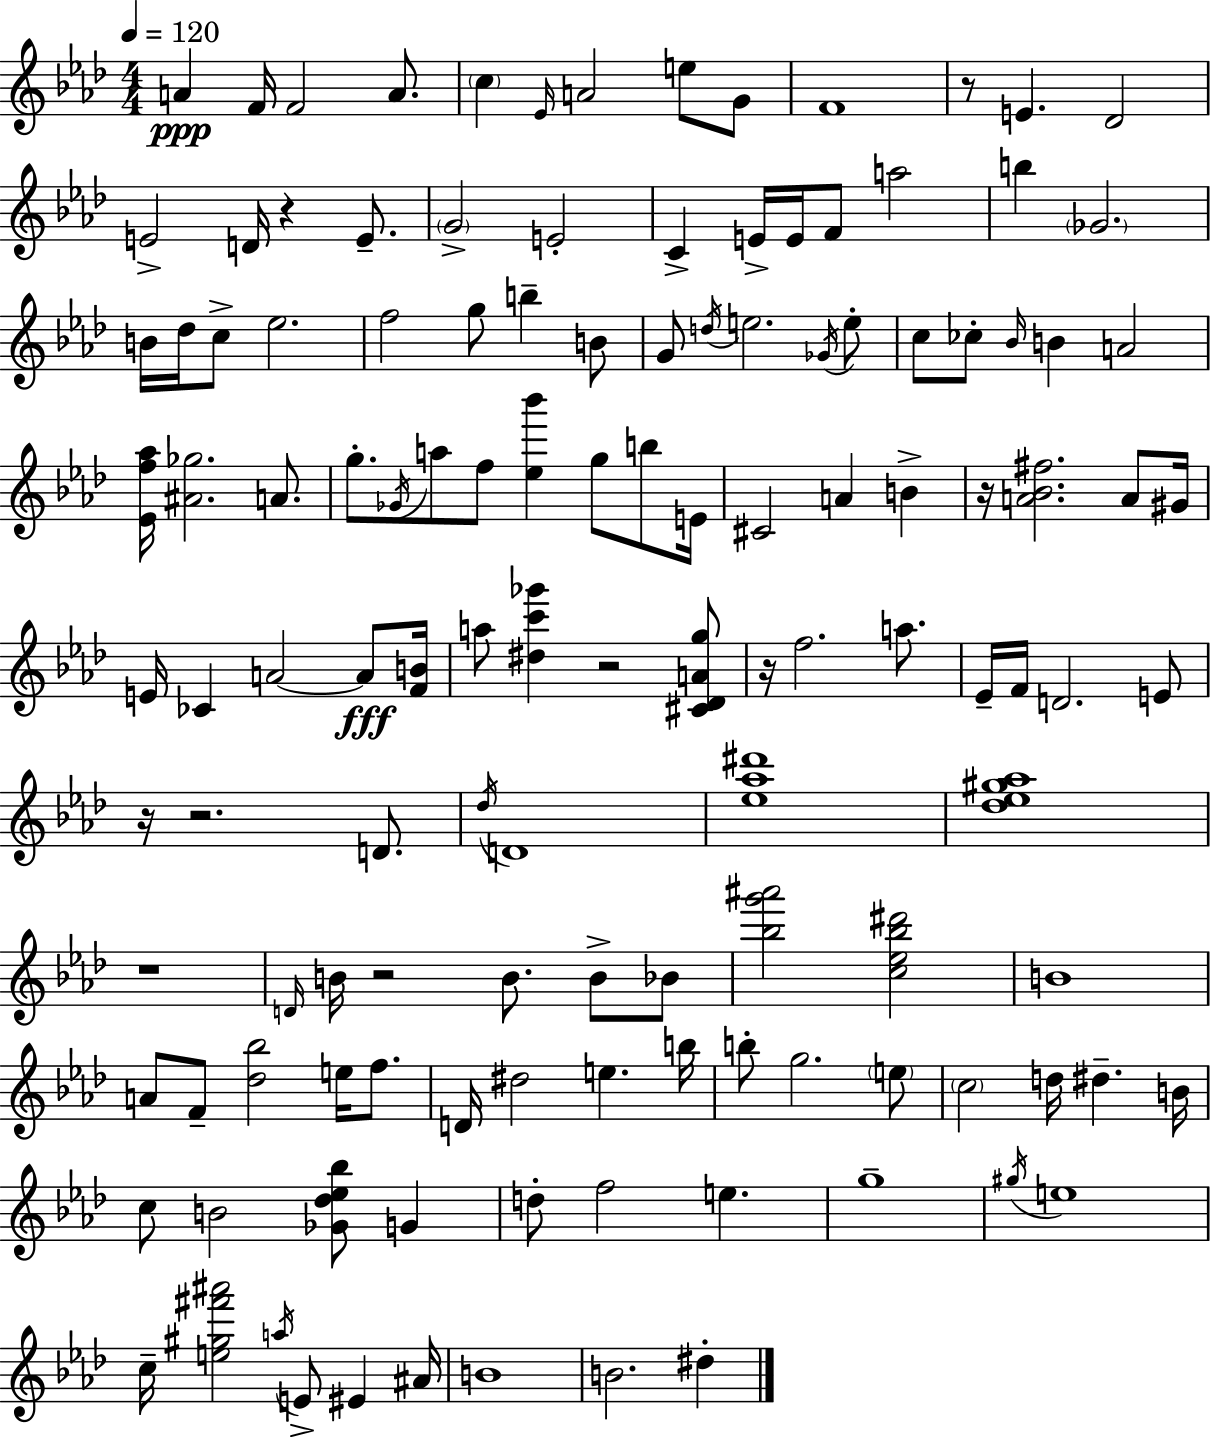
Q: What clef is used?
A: treble